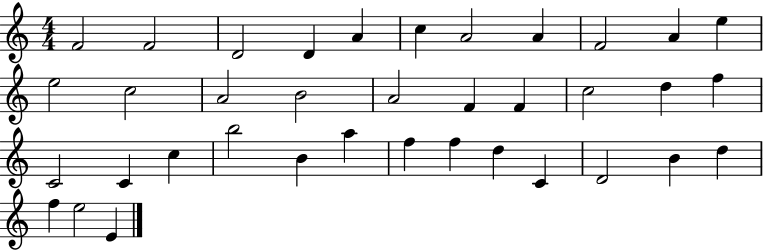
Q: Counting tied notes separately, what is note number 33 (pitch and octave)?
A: B4